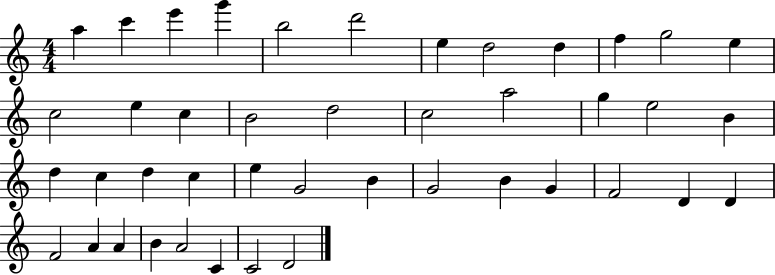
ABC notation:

X:1
T:
M:4/4
L:1/8
K:C
a2 c'2 e'2 g'2 | b4 d'4 | e2 d4 d2 | f2 g4 e2 |
c4 e2 c2 | B4 d4 | c4 a4 | g2 e4 B2 |
d2 c2 d2 c2 | e2 G4 B2 | G4 B2 G2 | F4 D2 D2 |
F4 A2 A2 | B2 A4 C2 | C4 D4 |]